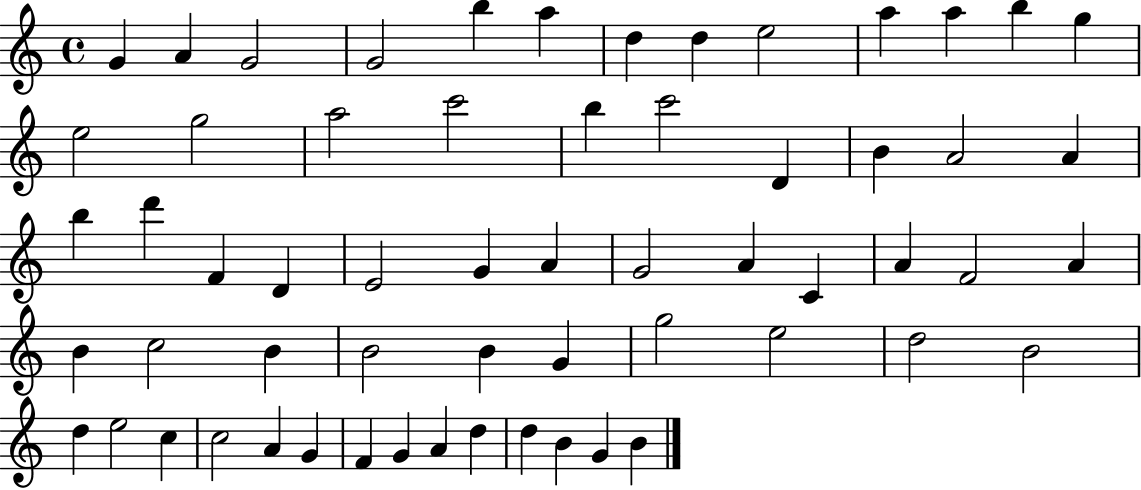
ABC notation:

X:1
T:
M:C
L:1/8
K:C
G2 A2 G4 | G4 b2 a2 | d2 d2 e4 | a2 a2 b2 g2 |
e4 g4 | a4 c'4 | b2 c'4 D2 | B2 A4 A2 |
b2 d'2 F2 D2 | E4 G2 A2 | G4 A2 C2 | A2 F4 A2 |
B2 c4 B2 | B4 B2 G2 | g4 e4 | d4 B4 |
d2 e4 c2 | c4 A2 G2 | F2 G2 A2 d2 | d2 B2 G2 B2 |]